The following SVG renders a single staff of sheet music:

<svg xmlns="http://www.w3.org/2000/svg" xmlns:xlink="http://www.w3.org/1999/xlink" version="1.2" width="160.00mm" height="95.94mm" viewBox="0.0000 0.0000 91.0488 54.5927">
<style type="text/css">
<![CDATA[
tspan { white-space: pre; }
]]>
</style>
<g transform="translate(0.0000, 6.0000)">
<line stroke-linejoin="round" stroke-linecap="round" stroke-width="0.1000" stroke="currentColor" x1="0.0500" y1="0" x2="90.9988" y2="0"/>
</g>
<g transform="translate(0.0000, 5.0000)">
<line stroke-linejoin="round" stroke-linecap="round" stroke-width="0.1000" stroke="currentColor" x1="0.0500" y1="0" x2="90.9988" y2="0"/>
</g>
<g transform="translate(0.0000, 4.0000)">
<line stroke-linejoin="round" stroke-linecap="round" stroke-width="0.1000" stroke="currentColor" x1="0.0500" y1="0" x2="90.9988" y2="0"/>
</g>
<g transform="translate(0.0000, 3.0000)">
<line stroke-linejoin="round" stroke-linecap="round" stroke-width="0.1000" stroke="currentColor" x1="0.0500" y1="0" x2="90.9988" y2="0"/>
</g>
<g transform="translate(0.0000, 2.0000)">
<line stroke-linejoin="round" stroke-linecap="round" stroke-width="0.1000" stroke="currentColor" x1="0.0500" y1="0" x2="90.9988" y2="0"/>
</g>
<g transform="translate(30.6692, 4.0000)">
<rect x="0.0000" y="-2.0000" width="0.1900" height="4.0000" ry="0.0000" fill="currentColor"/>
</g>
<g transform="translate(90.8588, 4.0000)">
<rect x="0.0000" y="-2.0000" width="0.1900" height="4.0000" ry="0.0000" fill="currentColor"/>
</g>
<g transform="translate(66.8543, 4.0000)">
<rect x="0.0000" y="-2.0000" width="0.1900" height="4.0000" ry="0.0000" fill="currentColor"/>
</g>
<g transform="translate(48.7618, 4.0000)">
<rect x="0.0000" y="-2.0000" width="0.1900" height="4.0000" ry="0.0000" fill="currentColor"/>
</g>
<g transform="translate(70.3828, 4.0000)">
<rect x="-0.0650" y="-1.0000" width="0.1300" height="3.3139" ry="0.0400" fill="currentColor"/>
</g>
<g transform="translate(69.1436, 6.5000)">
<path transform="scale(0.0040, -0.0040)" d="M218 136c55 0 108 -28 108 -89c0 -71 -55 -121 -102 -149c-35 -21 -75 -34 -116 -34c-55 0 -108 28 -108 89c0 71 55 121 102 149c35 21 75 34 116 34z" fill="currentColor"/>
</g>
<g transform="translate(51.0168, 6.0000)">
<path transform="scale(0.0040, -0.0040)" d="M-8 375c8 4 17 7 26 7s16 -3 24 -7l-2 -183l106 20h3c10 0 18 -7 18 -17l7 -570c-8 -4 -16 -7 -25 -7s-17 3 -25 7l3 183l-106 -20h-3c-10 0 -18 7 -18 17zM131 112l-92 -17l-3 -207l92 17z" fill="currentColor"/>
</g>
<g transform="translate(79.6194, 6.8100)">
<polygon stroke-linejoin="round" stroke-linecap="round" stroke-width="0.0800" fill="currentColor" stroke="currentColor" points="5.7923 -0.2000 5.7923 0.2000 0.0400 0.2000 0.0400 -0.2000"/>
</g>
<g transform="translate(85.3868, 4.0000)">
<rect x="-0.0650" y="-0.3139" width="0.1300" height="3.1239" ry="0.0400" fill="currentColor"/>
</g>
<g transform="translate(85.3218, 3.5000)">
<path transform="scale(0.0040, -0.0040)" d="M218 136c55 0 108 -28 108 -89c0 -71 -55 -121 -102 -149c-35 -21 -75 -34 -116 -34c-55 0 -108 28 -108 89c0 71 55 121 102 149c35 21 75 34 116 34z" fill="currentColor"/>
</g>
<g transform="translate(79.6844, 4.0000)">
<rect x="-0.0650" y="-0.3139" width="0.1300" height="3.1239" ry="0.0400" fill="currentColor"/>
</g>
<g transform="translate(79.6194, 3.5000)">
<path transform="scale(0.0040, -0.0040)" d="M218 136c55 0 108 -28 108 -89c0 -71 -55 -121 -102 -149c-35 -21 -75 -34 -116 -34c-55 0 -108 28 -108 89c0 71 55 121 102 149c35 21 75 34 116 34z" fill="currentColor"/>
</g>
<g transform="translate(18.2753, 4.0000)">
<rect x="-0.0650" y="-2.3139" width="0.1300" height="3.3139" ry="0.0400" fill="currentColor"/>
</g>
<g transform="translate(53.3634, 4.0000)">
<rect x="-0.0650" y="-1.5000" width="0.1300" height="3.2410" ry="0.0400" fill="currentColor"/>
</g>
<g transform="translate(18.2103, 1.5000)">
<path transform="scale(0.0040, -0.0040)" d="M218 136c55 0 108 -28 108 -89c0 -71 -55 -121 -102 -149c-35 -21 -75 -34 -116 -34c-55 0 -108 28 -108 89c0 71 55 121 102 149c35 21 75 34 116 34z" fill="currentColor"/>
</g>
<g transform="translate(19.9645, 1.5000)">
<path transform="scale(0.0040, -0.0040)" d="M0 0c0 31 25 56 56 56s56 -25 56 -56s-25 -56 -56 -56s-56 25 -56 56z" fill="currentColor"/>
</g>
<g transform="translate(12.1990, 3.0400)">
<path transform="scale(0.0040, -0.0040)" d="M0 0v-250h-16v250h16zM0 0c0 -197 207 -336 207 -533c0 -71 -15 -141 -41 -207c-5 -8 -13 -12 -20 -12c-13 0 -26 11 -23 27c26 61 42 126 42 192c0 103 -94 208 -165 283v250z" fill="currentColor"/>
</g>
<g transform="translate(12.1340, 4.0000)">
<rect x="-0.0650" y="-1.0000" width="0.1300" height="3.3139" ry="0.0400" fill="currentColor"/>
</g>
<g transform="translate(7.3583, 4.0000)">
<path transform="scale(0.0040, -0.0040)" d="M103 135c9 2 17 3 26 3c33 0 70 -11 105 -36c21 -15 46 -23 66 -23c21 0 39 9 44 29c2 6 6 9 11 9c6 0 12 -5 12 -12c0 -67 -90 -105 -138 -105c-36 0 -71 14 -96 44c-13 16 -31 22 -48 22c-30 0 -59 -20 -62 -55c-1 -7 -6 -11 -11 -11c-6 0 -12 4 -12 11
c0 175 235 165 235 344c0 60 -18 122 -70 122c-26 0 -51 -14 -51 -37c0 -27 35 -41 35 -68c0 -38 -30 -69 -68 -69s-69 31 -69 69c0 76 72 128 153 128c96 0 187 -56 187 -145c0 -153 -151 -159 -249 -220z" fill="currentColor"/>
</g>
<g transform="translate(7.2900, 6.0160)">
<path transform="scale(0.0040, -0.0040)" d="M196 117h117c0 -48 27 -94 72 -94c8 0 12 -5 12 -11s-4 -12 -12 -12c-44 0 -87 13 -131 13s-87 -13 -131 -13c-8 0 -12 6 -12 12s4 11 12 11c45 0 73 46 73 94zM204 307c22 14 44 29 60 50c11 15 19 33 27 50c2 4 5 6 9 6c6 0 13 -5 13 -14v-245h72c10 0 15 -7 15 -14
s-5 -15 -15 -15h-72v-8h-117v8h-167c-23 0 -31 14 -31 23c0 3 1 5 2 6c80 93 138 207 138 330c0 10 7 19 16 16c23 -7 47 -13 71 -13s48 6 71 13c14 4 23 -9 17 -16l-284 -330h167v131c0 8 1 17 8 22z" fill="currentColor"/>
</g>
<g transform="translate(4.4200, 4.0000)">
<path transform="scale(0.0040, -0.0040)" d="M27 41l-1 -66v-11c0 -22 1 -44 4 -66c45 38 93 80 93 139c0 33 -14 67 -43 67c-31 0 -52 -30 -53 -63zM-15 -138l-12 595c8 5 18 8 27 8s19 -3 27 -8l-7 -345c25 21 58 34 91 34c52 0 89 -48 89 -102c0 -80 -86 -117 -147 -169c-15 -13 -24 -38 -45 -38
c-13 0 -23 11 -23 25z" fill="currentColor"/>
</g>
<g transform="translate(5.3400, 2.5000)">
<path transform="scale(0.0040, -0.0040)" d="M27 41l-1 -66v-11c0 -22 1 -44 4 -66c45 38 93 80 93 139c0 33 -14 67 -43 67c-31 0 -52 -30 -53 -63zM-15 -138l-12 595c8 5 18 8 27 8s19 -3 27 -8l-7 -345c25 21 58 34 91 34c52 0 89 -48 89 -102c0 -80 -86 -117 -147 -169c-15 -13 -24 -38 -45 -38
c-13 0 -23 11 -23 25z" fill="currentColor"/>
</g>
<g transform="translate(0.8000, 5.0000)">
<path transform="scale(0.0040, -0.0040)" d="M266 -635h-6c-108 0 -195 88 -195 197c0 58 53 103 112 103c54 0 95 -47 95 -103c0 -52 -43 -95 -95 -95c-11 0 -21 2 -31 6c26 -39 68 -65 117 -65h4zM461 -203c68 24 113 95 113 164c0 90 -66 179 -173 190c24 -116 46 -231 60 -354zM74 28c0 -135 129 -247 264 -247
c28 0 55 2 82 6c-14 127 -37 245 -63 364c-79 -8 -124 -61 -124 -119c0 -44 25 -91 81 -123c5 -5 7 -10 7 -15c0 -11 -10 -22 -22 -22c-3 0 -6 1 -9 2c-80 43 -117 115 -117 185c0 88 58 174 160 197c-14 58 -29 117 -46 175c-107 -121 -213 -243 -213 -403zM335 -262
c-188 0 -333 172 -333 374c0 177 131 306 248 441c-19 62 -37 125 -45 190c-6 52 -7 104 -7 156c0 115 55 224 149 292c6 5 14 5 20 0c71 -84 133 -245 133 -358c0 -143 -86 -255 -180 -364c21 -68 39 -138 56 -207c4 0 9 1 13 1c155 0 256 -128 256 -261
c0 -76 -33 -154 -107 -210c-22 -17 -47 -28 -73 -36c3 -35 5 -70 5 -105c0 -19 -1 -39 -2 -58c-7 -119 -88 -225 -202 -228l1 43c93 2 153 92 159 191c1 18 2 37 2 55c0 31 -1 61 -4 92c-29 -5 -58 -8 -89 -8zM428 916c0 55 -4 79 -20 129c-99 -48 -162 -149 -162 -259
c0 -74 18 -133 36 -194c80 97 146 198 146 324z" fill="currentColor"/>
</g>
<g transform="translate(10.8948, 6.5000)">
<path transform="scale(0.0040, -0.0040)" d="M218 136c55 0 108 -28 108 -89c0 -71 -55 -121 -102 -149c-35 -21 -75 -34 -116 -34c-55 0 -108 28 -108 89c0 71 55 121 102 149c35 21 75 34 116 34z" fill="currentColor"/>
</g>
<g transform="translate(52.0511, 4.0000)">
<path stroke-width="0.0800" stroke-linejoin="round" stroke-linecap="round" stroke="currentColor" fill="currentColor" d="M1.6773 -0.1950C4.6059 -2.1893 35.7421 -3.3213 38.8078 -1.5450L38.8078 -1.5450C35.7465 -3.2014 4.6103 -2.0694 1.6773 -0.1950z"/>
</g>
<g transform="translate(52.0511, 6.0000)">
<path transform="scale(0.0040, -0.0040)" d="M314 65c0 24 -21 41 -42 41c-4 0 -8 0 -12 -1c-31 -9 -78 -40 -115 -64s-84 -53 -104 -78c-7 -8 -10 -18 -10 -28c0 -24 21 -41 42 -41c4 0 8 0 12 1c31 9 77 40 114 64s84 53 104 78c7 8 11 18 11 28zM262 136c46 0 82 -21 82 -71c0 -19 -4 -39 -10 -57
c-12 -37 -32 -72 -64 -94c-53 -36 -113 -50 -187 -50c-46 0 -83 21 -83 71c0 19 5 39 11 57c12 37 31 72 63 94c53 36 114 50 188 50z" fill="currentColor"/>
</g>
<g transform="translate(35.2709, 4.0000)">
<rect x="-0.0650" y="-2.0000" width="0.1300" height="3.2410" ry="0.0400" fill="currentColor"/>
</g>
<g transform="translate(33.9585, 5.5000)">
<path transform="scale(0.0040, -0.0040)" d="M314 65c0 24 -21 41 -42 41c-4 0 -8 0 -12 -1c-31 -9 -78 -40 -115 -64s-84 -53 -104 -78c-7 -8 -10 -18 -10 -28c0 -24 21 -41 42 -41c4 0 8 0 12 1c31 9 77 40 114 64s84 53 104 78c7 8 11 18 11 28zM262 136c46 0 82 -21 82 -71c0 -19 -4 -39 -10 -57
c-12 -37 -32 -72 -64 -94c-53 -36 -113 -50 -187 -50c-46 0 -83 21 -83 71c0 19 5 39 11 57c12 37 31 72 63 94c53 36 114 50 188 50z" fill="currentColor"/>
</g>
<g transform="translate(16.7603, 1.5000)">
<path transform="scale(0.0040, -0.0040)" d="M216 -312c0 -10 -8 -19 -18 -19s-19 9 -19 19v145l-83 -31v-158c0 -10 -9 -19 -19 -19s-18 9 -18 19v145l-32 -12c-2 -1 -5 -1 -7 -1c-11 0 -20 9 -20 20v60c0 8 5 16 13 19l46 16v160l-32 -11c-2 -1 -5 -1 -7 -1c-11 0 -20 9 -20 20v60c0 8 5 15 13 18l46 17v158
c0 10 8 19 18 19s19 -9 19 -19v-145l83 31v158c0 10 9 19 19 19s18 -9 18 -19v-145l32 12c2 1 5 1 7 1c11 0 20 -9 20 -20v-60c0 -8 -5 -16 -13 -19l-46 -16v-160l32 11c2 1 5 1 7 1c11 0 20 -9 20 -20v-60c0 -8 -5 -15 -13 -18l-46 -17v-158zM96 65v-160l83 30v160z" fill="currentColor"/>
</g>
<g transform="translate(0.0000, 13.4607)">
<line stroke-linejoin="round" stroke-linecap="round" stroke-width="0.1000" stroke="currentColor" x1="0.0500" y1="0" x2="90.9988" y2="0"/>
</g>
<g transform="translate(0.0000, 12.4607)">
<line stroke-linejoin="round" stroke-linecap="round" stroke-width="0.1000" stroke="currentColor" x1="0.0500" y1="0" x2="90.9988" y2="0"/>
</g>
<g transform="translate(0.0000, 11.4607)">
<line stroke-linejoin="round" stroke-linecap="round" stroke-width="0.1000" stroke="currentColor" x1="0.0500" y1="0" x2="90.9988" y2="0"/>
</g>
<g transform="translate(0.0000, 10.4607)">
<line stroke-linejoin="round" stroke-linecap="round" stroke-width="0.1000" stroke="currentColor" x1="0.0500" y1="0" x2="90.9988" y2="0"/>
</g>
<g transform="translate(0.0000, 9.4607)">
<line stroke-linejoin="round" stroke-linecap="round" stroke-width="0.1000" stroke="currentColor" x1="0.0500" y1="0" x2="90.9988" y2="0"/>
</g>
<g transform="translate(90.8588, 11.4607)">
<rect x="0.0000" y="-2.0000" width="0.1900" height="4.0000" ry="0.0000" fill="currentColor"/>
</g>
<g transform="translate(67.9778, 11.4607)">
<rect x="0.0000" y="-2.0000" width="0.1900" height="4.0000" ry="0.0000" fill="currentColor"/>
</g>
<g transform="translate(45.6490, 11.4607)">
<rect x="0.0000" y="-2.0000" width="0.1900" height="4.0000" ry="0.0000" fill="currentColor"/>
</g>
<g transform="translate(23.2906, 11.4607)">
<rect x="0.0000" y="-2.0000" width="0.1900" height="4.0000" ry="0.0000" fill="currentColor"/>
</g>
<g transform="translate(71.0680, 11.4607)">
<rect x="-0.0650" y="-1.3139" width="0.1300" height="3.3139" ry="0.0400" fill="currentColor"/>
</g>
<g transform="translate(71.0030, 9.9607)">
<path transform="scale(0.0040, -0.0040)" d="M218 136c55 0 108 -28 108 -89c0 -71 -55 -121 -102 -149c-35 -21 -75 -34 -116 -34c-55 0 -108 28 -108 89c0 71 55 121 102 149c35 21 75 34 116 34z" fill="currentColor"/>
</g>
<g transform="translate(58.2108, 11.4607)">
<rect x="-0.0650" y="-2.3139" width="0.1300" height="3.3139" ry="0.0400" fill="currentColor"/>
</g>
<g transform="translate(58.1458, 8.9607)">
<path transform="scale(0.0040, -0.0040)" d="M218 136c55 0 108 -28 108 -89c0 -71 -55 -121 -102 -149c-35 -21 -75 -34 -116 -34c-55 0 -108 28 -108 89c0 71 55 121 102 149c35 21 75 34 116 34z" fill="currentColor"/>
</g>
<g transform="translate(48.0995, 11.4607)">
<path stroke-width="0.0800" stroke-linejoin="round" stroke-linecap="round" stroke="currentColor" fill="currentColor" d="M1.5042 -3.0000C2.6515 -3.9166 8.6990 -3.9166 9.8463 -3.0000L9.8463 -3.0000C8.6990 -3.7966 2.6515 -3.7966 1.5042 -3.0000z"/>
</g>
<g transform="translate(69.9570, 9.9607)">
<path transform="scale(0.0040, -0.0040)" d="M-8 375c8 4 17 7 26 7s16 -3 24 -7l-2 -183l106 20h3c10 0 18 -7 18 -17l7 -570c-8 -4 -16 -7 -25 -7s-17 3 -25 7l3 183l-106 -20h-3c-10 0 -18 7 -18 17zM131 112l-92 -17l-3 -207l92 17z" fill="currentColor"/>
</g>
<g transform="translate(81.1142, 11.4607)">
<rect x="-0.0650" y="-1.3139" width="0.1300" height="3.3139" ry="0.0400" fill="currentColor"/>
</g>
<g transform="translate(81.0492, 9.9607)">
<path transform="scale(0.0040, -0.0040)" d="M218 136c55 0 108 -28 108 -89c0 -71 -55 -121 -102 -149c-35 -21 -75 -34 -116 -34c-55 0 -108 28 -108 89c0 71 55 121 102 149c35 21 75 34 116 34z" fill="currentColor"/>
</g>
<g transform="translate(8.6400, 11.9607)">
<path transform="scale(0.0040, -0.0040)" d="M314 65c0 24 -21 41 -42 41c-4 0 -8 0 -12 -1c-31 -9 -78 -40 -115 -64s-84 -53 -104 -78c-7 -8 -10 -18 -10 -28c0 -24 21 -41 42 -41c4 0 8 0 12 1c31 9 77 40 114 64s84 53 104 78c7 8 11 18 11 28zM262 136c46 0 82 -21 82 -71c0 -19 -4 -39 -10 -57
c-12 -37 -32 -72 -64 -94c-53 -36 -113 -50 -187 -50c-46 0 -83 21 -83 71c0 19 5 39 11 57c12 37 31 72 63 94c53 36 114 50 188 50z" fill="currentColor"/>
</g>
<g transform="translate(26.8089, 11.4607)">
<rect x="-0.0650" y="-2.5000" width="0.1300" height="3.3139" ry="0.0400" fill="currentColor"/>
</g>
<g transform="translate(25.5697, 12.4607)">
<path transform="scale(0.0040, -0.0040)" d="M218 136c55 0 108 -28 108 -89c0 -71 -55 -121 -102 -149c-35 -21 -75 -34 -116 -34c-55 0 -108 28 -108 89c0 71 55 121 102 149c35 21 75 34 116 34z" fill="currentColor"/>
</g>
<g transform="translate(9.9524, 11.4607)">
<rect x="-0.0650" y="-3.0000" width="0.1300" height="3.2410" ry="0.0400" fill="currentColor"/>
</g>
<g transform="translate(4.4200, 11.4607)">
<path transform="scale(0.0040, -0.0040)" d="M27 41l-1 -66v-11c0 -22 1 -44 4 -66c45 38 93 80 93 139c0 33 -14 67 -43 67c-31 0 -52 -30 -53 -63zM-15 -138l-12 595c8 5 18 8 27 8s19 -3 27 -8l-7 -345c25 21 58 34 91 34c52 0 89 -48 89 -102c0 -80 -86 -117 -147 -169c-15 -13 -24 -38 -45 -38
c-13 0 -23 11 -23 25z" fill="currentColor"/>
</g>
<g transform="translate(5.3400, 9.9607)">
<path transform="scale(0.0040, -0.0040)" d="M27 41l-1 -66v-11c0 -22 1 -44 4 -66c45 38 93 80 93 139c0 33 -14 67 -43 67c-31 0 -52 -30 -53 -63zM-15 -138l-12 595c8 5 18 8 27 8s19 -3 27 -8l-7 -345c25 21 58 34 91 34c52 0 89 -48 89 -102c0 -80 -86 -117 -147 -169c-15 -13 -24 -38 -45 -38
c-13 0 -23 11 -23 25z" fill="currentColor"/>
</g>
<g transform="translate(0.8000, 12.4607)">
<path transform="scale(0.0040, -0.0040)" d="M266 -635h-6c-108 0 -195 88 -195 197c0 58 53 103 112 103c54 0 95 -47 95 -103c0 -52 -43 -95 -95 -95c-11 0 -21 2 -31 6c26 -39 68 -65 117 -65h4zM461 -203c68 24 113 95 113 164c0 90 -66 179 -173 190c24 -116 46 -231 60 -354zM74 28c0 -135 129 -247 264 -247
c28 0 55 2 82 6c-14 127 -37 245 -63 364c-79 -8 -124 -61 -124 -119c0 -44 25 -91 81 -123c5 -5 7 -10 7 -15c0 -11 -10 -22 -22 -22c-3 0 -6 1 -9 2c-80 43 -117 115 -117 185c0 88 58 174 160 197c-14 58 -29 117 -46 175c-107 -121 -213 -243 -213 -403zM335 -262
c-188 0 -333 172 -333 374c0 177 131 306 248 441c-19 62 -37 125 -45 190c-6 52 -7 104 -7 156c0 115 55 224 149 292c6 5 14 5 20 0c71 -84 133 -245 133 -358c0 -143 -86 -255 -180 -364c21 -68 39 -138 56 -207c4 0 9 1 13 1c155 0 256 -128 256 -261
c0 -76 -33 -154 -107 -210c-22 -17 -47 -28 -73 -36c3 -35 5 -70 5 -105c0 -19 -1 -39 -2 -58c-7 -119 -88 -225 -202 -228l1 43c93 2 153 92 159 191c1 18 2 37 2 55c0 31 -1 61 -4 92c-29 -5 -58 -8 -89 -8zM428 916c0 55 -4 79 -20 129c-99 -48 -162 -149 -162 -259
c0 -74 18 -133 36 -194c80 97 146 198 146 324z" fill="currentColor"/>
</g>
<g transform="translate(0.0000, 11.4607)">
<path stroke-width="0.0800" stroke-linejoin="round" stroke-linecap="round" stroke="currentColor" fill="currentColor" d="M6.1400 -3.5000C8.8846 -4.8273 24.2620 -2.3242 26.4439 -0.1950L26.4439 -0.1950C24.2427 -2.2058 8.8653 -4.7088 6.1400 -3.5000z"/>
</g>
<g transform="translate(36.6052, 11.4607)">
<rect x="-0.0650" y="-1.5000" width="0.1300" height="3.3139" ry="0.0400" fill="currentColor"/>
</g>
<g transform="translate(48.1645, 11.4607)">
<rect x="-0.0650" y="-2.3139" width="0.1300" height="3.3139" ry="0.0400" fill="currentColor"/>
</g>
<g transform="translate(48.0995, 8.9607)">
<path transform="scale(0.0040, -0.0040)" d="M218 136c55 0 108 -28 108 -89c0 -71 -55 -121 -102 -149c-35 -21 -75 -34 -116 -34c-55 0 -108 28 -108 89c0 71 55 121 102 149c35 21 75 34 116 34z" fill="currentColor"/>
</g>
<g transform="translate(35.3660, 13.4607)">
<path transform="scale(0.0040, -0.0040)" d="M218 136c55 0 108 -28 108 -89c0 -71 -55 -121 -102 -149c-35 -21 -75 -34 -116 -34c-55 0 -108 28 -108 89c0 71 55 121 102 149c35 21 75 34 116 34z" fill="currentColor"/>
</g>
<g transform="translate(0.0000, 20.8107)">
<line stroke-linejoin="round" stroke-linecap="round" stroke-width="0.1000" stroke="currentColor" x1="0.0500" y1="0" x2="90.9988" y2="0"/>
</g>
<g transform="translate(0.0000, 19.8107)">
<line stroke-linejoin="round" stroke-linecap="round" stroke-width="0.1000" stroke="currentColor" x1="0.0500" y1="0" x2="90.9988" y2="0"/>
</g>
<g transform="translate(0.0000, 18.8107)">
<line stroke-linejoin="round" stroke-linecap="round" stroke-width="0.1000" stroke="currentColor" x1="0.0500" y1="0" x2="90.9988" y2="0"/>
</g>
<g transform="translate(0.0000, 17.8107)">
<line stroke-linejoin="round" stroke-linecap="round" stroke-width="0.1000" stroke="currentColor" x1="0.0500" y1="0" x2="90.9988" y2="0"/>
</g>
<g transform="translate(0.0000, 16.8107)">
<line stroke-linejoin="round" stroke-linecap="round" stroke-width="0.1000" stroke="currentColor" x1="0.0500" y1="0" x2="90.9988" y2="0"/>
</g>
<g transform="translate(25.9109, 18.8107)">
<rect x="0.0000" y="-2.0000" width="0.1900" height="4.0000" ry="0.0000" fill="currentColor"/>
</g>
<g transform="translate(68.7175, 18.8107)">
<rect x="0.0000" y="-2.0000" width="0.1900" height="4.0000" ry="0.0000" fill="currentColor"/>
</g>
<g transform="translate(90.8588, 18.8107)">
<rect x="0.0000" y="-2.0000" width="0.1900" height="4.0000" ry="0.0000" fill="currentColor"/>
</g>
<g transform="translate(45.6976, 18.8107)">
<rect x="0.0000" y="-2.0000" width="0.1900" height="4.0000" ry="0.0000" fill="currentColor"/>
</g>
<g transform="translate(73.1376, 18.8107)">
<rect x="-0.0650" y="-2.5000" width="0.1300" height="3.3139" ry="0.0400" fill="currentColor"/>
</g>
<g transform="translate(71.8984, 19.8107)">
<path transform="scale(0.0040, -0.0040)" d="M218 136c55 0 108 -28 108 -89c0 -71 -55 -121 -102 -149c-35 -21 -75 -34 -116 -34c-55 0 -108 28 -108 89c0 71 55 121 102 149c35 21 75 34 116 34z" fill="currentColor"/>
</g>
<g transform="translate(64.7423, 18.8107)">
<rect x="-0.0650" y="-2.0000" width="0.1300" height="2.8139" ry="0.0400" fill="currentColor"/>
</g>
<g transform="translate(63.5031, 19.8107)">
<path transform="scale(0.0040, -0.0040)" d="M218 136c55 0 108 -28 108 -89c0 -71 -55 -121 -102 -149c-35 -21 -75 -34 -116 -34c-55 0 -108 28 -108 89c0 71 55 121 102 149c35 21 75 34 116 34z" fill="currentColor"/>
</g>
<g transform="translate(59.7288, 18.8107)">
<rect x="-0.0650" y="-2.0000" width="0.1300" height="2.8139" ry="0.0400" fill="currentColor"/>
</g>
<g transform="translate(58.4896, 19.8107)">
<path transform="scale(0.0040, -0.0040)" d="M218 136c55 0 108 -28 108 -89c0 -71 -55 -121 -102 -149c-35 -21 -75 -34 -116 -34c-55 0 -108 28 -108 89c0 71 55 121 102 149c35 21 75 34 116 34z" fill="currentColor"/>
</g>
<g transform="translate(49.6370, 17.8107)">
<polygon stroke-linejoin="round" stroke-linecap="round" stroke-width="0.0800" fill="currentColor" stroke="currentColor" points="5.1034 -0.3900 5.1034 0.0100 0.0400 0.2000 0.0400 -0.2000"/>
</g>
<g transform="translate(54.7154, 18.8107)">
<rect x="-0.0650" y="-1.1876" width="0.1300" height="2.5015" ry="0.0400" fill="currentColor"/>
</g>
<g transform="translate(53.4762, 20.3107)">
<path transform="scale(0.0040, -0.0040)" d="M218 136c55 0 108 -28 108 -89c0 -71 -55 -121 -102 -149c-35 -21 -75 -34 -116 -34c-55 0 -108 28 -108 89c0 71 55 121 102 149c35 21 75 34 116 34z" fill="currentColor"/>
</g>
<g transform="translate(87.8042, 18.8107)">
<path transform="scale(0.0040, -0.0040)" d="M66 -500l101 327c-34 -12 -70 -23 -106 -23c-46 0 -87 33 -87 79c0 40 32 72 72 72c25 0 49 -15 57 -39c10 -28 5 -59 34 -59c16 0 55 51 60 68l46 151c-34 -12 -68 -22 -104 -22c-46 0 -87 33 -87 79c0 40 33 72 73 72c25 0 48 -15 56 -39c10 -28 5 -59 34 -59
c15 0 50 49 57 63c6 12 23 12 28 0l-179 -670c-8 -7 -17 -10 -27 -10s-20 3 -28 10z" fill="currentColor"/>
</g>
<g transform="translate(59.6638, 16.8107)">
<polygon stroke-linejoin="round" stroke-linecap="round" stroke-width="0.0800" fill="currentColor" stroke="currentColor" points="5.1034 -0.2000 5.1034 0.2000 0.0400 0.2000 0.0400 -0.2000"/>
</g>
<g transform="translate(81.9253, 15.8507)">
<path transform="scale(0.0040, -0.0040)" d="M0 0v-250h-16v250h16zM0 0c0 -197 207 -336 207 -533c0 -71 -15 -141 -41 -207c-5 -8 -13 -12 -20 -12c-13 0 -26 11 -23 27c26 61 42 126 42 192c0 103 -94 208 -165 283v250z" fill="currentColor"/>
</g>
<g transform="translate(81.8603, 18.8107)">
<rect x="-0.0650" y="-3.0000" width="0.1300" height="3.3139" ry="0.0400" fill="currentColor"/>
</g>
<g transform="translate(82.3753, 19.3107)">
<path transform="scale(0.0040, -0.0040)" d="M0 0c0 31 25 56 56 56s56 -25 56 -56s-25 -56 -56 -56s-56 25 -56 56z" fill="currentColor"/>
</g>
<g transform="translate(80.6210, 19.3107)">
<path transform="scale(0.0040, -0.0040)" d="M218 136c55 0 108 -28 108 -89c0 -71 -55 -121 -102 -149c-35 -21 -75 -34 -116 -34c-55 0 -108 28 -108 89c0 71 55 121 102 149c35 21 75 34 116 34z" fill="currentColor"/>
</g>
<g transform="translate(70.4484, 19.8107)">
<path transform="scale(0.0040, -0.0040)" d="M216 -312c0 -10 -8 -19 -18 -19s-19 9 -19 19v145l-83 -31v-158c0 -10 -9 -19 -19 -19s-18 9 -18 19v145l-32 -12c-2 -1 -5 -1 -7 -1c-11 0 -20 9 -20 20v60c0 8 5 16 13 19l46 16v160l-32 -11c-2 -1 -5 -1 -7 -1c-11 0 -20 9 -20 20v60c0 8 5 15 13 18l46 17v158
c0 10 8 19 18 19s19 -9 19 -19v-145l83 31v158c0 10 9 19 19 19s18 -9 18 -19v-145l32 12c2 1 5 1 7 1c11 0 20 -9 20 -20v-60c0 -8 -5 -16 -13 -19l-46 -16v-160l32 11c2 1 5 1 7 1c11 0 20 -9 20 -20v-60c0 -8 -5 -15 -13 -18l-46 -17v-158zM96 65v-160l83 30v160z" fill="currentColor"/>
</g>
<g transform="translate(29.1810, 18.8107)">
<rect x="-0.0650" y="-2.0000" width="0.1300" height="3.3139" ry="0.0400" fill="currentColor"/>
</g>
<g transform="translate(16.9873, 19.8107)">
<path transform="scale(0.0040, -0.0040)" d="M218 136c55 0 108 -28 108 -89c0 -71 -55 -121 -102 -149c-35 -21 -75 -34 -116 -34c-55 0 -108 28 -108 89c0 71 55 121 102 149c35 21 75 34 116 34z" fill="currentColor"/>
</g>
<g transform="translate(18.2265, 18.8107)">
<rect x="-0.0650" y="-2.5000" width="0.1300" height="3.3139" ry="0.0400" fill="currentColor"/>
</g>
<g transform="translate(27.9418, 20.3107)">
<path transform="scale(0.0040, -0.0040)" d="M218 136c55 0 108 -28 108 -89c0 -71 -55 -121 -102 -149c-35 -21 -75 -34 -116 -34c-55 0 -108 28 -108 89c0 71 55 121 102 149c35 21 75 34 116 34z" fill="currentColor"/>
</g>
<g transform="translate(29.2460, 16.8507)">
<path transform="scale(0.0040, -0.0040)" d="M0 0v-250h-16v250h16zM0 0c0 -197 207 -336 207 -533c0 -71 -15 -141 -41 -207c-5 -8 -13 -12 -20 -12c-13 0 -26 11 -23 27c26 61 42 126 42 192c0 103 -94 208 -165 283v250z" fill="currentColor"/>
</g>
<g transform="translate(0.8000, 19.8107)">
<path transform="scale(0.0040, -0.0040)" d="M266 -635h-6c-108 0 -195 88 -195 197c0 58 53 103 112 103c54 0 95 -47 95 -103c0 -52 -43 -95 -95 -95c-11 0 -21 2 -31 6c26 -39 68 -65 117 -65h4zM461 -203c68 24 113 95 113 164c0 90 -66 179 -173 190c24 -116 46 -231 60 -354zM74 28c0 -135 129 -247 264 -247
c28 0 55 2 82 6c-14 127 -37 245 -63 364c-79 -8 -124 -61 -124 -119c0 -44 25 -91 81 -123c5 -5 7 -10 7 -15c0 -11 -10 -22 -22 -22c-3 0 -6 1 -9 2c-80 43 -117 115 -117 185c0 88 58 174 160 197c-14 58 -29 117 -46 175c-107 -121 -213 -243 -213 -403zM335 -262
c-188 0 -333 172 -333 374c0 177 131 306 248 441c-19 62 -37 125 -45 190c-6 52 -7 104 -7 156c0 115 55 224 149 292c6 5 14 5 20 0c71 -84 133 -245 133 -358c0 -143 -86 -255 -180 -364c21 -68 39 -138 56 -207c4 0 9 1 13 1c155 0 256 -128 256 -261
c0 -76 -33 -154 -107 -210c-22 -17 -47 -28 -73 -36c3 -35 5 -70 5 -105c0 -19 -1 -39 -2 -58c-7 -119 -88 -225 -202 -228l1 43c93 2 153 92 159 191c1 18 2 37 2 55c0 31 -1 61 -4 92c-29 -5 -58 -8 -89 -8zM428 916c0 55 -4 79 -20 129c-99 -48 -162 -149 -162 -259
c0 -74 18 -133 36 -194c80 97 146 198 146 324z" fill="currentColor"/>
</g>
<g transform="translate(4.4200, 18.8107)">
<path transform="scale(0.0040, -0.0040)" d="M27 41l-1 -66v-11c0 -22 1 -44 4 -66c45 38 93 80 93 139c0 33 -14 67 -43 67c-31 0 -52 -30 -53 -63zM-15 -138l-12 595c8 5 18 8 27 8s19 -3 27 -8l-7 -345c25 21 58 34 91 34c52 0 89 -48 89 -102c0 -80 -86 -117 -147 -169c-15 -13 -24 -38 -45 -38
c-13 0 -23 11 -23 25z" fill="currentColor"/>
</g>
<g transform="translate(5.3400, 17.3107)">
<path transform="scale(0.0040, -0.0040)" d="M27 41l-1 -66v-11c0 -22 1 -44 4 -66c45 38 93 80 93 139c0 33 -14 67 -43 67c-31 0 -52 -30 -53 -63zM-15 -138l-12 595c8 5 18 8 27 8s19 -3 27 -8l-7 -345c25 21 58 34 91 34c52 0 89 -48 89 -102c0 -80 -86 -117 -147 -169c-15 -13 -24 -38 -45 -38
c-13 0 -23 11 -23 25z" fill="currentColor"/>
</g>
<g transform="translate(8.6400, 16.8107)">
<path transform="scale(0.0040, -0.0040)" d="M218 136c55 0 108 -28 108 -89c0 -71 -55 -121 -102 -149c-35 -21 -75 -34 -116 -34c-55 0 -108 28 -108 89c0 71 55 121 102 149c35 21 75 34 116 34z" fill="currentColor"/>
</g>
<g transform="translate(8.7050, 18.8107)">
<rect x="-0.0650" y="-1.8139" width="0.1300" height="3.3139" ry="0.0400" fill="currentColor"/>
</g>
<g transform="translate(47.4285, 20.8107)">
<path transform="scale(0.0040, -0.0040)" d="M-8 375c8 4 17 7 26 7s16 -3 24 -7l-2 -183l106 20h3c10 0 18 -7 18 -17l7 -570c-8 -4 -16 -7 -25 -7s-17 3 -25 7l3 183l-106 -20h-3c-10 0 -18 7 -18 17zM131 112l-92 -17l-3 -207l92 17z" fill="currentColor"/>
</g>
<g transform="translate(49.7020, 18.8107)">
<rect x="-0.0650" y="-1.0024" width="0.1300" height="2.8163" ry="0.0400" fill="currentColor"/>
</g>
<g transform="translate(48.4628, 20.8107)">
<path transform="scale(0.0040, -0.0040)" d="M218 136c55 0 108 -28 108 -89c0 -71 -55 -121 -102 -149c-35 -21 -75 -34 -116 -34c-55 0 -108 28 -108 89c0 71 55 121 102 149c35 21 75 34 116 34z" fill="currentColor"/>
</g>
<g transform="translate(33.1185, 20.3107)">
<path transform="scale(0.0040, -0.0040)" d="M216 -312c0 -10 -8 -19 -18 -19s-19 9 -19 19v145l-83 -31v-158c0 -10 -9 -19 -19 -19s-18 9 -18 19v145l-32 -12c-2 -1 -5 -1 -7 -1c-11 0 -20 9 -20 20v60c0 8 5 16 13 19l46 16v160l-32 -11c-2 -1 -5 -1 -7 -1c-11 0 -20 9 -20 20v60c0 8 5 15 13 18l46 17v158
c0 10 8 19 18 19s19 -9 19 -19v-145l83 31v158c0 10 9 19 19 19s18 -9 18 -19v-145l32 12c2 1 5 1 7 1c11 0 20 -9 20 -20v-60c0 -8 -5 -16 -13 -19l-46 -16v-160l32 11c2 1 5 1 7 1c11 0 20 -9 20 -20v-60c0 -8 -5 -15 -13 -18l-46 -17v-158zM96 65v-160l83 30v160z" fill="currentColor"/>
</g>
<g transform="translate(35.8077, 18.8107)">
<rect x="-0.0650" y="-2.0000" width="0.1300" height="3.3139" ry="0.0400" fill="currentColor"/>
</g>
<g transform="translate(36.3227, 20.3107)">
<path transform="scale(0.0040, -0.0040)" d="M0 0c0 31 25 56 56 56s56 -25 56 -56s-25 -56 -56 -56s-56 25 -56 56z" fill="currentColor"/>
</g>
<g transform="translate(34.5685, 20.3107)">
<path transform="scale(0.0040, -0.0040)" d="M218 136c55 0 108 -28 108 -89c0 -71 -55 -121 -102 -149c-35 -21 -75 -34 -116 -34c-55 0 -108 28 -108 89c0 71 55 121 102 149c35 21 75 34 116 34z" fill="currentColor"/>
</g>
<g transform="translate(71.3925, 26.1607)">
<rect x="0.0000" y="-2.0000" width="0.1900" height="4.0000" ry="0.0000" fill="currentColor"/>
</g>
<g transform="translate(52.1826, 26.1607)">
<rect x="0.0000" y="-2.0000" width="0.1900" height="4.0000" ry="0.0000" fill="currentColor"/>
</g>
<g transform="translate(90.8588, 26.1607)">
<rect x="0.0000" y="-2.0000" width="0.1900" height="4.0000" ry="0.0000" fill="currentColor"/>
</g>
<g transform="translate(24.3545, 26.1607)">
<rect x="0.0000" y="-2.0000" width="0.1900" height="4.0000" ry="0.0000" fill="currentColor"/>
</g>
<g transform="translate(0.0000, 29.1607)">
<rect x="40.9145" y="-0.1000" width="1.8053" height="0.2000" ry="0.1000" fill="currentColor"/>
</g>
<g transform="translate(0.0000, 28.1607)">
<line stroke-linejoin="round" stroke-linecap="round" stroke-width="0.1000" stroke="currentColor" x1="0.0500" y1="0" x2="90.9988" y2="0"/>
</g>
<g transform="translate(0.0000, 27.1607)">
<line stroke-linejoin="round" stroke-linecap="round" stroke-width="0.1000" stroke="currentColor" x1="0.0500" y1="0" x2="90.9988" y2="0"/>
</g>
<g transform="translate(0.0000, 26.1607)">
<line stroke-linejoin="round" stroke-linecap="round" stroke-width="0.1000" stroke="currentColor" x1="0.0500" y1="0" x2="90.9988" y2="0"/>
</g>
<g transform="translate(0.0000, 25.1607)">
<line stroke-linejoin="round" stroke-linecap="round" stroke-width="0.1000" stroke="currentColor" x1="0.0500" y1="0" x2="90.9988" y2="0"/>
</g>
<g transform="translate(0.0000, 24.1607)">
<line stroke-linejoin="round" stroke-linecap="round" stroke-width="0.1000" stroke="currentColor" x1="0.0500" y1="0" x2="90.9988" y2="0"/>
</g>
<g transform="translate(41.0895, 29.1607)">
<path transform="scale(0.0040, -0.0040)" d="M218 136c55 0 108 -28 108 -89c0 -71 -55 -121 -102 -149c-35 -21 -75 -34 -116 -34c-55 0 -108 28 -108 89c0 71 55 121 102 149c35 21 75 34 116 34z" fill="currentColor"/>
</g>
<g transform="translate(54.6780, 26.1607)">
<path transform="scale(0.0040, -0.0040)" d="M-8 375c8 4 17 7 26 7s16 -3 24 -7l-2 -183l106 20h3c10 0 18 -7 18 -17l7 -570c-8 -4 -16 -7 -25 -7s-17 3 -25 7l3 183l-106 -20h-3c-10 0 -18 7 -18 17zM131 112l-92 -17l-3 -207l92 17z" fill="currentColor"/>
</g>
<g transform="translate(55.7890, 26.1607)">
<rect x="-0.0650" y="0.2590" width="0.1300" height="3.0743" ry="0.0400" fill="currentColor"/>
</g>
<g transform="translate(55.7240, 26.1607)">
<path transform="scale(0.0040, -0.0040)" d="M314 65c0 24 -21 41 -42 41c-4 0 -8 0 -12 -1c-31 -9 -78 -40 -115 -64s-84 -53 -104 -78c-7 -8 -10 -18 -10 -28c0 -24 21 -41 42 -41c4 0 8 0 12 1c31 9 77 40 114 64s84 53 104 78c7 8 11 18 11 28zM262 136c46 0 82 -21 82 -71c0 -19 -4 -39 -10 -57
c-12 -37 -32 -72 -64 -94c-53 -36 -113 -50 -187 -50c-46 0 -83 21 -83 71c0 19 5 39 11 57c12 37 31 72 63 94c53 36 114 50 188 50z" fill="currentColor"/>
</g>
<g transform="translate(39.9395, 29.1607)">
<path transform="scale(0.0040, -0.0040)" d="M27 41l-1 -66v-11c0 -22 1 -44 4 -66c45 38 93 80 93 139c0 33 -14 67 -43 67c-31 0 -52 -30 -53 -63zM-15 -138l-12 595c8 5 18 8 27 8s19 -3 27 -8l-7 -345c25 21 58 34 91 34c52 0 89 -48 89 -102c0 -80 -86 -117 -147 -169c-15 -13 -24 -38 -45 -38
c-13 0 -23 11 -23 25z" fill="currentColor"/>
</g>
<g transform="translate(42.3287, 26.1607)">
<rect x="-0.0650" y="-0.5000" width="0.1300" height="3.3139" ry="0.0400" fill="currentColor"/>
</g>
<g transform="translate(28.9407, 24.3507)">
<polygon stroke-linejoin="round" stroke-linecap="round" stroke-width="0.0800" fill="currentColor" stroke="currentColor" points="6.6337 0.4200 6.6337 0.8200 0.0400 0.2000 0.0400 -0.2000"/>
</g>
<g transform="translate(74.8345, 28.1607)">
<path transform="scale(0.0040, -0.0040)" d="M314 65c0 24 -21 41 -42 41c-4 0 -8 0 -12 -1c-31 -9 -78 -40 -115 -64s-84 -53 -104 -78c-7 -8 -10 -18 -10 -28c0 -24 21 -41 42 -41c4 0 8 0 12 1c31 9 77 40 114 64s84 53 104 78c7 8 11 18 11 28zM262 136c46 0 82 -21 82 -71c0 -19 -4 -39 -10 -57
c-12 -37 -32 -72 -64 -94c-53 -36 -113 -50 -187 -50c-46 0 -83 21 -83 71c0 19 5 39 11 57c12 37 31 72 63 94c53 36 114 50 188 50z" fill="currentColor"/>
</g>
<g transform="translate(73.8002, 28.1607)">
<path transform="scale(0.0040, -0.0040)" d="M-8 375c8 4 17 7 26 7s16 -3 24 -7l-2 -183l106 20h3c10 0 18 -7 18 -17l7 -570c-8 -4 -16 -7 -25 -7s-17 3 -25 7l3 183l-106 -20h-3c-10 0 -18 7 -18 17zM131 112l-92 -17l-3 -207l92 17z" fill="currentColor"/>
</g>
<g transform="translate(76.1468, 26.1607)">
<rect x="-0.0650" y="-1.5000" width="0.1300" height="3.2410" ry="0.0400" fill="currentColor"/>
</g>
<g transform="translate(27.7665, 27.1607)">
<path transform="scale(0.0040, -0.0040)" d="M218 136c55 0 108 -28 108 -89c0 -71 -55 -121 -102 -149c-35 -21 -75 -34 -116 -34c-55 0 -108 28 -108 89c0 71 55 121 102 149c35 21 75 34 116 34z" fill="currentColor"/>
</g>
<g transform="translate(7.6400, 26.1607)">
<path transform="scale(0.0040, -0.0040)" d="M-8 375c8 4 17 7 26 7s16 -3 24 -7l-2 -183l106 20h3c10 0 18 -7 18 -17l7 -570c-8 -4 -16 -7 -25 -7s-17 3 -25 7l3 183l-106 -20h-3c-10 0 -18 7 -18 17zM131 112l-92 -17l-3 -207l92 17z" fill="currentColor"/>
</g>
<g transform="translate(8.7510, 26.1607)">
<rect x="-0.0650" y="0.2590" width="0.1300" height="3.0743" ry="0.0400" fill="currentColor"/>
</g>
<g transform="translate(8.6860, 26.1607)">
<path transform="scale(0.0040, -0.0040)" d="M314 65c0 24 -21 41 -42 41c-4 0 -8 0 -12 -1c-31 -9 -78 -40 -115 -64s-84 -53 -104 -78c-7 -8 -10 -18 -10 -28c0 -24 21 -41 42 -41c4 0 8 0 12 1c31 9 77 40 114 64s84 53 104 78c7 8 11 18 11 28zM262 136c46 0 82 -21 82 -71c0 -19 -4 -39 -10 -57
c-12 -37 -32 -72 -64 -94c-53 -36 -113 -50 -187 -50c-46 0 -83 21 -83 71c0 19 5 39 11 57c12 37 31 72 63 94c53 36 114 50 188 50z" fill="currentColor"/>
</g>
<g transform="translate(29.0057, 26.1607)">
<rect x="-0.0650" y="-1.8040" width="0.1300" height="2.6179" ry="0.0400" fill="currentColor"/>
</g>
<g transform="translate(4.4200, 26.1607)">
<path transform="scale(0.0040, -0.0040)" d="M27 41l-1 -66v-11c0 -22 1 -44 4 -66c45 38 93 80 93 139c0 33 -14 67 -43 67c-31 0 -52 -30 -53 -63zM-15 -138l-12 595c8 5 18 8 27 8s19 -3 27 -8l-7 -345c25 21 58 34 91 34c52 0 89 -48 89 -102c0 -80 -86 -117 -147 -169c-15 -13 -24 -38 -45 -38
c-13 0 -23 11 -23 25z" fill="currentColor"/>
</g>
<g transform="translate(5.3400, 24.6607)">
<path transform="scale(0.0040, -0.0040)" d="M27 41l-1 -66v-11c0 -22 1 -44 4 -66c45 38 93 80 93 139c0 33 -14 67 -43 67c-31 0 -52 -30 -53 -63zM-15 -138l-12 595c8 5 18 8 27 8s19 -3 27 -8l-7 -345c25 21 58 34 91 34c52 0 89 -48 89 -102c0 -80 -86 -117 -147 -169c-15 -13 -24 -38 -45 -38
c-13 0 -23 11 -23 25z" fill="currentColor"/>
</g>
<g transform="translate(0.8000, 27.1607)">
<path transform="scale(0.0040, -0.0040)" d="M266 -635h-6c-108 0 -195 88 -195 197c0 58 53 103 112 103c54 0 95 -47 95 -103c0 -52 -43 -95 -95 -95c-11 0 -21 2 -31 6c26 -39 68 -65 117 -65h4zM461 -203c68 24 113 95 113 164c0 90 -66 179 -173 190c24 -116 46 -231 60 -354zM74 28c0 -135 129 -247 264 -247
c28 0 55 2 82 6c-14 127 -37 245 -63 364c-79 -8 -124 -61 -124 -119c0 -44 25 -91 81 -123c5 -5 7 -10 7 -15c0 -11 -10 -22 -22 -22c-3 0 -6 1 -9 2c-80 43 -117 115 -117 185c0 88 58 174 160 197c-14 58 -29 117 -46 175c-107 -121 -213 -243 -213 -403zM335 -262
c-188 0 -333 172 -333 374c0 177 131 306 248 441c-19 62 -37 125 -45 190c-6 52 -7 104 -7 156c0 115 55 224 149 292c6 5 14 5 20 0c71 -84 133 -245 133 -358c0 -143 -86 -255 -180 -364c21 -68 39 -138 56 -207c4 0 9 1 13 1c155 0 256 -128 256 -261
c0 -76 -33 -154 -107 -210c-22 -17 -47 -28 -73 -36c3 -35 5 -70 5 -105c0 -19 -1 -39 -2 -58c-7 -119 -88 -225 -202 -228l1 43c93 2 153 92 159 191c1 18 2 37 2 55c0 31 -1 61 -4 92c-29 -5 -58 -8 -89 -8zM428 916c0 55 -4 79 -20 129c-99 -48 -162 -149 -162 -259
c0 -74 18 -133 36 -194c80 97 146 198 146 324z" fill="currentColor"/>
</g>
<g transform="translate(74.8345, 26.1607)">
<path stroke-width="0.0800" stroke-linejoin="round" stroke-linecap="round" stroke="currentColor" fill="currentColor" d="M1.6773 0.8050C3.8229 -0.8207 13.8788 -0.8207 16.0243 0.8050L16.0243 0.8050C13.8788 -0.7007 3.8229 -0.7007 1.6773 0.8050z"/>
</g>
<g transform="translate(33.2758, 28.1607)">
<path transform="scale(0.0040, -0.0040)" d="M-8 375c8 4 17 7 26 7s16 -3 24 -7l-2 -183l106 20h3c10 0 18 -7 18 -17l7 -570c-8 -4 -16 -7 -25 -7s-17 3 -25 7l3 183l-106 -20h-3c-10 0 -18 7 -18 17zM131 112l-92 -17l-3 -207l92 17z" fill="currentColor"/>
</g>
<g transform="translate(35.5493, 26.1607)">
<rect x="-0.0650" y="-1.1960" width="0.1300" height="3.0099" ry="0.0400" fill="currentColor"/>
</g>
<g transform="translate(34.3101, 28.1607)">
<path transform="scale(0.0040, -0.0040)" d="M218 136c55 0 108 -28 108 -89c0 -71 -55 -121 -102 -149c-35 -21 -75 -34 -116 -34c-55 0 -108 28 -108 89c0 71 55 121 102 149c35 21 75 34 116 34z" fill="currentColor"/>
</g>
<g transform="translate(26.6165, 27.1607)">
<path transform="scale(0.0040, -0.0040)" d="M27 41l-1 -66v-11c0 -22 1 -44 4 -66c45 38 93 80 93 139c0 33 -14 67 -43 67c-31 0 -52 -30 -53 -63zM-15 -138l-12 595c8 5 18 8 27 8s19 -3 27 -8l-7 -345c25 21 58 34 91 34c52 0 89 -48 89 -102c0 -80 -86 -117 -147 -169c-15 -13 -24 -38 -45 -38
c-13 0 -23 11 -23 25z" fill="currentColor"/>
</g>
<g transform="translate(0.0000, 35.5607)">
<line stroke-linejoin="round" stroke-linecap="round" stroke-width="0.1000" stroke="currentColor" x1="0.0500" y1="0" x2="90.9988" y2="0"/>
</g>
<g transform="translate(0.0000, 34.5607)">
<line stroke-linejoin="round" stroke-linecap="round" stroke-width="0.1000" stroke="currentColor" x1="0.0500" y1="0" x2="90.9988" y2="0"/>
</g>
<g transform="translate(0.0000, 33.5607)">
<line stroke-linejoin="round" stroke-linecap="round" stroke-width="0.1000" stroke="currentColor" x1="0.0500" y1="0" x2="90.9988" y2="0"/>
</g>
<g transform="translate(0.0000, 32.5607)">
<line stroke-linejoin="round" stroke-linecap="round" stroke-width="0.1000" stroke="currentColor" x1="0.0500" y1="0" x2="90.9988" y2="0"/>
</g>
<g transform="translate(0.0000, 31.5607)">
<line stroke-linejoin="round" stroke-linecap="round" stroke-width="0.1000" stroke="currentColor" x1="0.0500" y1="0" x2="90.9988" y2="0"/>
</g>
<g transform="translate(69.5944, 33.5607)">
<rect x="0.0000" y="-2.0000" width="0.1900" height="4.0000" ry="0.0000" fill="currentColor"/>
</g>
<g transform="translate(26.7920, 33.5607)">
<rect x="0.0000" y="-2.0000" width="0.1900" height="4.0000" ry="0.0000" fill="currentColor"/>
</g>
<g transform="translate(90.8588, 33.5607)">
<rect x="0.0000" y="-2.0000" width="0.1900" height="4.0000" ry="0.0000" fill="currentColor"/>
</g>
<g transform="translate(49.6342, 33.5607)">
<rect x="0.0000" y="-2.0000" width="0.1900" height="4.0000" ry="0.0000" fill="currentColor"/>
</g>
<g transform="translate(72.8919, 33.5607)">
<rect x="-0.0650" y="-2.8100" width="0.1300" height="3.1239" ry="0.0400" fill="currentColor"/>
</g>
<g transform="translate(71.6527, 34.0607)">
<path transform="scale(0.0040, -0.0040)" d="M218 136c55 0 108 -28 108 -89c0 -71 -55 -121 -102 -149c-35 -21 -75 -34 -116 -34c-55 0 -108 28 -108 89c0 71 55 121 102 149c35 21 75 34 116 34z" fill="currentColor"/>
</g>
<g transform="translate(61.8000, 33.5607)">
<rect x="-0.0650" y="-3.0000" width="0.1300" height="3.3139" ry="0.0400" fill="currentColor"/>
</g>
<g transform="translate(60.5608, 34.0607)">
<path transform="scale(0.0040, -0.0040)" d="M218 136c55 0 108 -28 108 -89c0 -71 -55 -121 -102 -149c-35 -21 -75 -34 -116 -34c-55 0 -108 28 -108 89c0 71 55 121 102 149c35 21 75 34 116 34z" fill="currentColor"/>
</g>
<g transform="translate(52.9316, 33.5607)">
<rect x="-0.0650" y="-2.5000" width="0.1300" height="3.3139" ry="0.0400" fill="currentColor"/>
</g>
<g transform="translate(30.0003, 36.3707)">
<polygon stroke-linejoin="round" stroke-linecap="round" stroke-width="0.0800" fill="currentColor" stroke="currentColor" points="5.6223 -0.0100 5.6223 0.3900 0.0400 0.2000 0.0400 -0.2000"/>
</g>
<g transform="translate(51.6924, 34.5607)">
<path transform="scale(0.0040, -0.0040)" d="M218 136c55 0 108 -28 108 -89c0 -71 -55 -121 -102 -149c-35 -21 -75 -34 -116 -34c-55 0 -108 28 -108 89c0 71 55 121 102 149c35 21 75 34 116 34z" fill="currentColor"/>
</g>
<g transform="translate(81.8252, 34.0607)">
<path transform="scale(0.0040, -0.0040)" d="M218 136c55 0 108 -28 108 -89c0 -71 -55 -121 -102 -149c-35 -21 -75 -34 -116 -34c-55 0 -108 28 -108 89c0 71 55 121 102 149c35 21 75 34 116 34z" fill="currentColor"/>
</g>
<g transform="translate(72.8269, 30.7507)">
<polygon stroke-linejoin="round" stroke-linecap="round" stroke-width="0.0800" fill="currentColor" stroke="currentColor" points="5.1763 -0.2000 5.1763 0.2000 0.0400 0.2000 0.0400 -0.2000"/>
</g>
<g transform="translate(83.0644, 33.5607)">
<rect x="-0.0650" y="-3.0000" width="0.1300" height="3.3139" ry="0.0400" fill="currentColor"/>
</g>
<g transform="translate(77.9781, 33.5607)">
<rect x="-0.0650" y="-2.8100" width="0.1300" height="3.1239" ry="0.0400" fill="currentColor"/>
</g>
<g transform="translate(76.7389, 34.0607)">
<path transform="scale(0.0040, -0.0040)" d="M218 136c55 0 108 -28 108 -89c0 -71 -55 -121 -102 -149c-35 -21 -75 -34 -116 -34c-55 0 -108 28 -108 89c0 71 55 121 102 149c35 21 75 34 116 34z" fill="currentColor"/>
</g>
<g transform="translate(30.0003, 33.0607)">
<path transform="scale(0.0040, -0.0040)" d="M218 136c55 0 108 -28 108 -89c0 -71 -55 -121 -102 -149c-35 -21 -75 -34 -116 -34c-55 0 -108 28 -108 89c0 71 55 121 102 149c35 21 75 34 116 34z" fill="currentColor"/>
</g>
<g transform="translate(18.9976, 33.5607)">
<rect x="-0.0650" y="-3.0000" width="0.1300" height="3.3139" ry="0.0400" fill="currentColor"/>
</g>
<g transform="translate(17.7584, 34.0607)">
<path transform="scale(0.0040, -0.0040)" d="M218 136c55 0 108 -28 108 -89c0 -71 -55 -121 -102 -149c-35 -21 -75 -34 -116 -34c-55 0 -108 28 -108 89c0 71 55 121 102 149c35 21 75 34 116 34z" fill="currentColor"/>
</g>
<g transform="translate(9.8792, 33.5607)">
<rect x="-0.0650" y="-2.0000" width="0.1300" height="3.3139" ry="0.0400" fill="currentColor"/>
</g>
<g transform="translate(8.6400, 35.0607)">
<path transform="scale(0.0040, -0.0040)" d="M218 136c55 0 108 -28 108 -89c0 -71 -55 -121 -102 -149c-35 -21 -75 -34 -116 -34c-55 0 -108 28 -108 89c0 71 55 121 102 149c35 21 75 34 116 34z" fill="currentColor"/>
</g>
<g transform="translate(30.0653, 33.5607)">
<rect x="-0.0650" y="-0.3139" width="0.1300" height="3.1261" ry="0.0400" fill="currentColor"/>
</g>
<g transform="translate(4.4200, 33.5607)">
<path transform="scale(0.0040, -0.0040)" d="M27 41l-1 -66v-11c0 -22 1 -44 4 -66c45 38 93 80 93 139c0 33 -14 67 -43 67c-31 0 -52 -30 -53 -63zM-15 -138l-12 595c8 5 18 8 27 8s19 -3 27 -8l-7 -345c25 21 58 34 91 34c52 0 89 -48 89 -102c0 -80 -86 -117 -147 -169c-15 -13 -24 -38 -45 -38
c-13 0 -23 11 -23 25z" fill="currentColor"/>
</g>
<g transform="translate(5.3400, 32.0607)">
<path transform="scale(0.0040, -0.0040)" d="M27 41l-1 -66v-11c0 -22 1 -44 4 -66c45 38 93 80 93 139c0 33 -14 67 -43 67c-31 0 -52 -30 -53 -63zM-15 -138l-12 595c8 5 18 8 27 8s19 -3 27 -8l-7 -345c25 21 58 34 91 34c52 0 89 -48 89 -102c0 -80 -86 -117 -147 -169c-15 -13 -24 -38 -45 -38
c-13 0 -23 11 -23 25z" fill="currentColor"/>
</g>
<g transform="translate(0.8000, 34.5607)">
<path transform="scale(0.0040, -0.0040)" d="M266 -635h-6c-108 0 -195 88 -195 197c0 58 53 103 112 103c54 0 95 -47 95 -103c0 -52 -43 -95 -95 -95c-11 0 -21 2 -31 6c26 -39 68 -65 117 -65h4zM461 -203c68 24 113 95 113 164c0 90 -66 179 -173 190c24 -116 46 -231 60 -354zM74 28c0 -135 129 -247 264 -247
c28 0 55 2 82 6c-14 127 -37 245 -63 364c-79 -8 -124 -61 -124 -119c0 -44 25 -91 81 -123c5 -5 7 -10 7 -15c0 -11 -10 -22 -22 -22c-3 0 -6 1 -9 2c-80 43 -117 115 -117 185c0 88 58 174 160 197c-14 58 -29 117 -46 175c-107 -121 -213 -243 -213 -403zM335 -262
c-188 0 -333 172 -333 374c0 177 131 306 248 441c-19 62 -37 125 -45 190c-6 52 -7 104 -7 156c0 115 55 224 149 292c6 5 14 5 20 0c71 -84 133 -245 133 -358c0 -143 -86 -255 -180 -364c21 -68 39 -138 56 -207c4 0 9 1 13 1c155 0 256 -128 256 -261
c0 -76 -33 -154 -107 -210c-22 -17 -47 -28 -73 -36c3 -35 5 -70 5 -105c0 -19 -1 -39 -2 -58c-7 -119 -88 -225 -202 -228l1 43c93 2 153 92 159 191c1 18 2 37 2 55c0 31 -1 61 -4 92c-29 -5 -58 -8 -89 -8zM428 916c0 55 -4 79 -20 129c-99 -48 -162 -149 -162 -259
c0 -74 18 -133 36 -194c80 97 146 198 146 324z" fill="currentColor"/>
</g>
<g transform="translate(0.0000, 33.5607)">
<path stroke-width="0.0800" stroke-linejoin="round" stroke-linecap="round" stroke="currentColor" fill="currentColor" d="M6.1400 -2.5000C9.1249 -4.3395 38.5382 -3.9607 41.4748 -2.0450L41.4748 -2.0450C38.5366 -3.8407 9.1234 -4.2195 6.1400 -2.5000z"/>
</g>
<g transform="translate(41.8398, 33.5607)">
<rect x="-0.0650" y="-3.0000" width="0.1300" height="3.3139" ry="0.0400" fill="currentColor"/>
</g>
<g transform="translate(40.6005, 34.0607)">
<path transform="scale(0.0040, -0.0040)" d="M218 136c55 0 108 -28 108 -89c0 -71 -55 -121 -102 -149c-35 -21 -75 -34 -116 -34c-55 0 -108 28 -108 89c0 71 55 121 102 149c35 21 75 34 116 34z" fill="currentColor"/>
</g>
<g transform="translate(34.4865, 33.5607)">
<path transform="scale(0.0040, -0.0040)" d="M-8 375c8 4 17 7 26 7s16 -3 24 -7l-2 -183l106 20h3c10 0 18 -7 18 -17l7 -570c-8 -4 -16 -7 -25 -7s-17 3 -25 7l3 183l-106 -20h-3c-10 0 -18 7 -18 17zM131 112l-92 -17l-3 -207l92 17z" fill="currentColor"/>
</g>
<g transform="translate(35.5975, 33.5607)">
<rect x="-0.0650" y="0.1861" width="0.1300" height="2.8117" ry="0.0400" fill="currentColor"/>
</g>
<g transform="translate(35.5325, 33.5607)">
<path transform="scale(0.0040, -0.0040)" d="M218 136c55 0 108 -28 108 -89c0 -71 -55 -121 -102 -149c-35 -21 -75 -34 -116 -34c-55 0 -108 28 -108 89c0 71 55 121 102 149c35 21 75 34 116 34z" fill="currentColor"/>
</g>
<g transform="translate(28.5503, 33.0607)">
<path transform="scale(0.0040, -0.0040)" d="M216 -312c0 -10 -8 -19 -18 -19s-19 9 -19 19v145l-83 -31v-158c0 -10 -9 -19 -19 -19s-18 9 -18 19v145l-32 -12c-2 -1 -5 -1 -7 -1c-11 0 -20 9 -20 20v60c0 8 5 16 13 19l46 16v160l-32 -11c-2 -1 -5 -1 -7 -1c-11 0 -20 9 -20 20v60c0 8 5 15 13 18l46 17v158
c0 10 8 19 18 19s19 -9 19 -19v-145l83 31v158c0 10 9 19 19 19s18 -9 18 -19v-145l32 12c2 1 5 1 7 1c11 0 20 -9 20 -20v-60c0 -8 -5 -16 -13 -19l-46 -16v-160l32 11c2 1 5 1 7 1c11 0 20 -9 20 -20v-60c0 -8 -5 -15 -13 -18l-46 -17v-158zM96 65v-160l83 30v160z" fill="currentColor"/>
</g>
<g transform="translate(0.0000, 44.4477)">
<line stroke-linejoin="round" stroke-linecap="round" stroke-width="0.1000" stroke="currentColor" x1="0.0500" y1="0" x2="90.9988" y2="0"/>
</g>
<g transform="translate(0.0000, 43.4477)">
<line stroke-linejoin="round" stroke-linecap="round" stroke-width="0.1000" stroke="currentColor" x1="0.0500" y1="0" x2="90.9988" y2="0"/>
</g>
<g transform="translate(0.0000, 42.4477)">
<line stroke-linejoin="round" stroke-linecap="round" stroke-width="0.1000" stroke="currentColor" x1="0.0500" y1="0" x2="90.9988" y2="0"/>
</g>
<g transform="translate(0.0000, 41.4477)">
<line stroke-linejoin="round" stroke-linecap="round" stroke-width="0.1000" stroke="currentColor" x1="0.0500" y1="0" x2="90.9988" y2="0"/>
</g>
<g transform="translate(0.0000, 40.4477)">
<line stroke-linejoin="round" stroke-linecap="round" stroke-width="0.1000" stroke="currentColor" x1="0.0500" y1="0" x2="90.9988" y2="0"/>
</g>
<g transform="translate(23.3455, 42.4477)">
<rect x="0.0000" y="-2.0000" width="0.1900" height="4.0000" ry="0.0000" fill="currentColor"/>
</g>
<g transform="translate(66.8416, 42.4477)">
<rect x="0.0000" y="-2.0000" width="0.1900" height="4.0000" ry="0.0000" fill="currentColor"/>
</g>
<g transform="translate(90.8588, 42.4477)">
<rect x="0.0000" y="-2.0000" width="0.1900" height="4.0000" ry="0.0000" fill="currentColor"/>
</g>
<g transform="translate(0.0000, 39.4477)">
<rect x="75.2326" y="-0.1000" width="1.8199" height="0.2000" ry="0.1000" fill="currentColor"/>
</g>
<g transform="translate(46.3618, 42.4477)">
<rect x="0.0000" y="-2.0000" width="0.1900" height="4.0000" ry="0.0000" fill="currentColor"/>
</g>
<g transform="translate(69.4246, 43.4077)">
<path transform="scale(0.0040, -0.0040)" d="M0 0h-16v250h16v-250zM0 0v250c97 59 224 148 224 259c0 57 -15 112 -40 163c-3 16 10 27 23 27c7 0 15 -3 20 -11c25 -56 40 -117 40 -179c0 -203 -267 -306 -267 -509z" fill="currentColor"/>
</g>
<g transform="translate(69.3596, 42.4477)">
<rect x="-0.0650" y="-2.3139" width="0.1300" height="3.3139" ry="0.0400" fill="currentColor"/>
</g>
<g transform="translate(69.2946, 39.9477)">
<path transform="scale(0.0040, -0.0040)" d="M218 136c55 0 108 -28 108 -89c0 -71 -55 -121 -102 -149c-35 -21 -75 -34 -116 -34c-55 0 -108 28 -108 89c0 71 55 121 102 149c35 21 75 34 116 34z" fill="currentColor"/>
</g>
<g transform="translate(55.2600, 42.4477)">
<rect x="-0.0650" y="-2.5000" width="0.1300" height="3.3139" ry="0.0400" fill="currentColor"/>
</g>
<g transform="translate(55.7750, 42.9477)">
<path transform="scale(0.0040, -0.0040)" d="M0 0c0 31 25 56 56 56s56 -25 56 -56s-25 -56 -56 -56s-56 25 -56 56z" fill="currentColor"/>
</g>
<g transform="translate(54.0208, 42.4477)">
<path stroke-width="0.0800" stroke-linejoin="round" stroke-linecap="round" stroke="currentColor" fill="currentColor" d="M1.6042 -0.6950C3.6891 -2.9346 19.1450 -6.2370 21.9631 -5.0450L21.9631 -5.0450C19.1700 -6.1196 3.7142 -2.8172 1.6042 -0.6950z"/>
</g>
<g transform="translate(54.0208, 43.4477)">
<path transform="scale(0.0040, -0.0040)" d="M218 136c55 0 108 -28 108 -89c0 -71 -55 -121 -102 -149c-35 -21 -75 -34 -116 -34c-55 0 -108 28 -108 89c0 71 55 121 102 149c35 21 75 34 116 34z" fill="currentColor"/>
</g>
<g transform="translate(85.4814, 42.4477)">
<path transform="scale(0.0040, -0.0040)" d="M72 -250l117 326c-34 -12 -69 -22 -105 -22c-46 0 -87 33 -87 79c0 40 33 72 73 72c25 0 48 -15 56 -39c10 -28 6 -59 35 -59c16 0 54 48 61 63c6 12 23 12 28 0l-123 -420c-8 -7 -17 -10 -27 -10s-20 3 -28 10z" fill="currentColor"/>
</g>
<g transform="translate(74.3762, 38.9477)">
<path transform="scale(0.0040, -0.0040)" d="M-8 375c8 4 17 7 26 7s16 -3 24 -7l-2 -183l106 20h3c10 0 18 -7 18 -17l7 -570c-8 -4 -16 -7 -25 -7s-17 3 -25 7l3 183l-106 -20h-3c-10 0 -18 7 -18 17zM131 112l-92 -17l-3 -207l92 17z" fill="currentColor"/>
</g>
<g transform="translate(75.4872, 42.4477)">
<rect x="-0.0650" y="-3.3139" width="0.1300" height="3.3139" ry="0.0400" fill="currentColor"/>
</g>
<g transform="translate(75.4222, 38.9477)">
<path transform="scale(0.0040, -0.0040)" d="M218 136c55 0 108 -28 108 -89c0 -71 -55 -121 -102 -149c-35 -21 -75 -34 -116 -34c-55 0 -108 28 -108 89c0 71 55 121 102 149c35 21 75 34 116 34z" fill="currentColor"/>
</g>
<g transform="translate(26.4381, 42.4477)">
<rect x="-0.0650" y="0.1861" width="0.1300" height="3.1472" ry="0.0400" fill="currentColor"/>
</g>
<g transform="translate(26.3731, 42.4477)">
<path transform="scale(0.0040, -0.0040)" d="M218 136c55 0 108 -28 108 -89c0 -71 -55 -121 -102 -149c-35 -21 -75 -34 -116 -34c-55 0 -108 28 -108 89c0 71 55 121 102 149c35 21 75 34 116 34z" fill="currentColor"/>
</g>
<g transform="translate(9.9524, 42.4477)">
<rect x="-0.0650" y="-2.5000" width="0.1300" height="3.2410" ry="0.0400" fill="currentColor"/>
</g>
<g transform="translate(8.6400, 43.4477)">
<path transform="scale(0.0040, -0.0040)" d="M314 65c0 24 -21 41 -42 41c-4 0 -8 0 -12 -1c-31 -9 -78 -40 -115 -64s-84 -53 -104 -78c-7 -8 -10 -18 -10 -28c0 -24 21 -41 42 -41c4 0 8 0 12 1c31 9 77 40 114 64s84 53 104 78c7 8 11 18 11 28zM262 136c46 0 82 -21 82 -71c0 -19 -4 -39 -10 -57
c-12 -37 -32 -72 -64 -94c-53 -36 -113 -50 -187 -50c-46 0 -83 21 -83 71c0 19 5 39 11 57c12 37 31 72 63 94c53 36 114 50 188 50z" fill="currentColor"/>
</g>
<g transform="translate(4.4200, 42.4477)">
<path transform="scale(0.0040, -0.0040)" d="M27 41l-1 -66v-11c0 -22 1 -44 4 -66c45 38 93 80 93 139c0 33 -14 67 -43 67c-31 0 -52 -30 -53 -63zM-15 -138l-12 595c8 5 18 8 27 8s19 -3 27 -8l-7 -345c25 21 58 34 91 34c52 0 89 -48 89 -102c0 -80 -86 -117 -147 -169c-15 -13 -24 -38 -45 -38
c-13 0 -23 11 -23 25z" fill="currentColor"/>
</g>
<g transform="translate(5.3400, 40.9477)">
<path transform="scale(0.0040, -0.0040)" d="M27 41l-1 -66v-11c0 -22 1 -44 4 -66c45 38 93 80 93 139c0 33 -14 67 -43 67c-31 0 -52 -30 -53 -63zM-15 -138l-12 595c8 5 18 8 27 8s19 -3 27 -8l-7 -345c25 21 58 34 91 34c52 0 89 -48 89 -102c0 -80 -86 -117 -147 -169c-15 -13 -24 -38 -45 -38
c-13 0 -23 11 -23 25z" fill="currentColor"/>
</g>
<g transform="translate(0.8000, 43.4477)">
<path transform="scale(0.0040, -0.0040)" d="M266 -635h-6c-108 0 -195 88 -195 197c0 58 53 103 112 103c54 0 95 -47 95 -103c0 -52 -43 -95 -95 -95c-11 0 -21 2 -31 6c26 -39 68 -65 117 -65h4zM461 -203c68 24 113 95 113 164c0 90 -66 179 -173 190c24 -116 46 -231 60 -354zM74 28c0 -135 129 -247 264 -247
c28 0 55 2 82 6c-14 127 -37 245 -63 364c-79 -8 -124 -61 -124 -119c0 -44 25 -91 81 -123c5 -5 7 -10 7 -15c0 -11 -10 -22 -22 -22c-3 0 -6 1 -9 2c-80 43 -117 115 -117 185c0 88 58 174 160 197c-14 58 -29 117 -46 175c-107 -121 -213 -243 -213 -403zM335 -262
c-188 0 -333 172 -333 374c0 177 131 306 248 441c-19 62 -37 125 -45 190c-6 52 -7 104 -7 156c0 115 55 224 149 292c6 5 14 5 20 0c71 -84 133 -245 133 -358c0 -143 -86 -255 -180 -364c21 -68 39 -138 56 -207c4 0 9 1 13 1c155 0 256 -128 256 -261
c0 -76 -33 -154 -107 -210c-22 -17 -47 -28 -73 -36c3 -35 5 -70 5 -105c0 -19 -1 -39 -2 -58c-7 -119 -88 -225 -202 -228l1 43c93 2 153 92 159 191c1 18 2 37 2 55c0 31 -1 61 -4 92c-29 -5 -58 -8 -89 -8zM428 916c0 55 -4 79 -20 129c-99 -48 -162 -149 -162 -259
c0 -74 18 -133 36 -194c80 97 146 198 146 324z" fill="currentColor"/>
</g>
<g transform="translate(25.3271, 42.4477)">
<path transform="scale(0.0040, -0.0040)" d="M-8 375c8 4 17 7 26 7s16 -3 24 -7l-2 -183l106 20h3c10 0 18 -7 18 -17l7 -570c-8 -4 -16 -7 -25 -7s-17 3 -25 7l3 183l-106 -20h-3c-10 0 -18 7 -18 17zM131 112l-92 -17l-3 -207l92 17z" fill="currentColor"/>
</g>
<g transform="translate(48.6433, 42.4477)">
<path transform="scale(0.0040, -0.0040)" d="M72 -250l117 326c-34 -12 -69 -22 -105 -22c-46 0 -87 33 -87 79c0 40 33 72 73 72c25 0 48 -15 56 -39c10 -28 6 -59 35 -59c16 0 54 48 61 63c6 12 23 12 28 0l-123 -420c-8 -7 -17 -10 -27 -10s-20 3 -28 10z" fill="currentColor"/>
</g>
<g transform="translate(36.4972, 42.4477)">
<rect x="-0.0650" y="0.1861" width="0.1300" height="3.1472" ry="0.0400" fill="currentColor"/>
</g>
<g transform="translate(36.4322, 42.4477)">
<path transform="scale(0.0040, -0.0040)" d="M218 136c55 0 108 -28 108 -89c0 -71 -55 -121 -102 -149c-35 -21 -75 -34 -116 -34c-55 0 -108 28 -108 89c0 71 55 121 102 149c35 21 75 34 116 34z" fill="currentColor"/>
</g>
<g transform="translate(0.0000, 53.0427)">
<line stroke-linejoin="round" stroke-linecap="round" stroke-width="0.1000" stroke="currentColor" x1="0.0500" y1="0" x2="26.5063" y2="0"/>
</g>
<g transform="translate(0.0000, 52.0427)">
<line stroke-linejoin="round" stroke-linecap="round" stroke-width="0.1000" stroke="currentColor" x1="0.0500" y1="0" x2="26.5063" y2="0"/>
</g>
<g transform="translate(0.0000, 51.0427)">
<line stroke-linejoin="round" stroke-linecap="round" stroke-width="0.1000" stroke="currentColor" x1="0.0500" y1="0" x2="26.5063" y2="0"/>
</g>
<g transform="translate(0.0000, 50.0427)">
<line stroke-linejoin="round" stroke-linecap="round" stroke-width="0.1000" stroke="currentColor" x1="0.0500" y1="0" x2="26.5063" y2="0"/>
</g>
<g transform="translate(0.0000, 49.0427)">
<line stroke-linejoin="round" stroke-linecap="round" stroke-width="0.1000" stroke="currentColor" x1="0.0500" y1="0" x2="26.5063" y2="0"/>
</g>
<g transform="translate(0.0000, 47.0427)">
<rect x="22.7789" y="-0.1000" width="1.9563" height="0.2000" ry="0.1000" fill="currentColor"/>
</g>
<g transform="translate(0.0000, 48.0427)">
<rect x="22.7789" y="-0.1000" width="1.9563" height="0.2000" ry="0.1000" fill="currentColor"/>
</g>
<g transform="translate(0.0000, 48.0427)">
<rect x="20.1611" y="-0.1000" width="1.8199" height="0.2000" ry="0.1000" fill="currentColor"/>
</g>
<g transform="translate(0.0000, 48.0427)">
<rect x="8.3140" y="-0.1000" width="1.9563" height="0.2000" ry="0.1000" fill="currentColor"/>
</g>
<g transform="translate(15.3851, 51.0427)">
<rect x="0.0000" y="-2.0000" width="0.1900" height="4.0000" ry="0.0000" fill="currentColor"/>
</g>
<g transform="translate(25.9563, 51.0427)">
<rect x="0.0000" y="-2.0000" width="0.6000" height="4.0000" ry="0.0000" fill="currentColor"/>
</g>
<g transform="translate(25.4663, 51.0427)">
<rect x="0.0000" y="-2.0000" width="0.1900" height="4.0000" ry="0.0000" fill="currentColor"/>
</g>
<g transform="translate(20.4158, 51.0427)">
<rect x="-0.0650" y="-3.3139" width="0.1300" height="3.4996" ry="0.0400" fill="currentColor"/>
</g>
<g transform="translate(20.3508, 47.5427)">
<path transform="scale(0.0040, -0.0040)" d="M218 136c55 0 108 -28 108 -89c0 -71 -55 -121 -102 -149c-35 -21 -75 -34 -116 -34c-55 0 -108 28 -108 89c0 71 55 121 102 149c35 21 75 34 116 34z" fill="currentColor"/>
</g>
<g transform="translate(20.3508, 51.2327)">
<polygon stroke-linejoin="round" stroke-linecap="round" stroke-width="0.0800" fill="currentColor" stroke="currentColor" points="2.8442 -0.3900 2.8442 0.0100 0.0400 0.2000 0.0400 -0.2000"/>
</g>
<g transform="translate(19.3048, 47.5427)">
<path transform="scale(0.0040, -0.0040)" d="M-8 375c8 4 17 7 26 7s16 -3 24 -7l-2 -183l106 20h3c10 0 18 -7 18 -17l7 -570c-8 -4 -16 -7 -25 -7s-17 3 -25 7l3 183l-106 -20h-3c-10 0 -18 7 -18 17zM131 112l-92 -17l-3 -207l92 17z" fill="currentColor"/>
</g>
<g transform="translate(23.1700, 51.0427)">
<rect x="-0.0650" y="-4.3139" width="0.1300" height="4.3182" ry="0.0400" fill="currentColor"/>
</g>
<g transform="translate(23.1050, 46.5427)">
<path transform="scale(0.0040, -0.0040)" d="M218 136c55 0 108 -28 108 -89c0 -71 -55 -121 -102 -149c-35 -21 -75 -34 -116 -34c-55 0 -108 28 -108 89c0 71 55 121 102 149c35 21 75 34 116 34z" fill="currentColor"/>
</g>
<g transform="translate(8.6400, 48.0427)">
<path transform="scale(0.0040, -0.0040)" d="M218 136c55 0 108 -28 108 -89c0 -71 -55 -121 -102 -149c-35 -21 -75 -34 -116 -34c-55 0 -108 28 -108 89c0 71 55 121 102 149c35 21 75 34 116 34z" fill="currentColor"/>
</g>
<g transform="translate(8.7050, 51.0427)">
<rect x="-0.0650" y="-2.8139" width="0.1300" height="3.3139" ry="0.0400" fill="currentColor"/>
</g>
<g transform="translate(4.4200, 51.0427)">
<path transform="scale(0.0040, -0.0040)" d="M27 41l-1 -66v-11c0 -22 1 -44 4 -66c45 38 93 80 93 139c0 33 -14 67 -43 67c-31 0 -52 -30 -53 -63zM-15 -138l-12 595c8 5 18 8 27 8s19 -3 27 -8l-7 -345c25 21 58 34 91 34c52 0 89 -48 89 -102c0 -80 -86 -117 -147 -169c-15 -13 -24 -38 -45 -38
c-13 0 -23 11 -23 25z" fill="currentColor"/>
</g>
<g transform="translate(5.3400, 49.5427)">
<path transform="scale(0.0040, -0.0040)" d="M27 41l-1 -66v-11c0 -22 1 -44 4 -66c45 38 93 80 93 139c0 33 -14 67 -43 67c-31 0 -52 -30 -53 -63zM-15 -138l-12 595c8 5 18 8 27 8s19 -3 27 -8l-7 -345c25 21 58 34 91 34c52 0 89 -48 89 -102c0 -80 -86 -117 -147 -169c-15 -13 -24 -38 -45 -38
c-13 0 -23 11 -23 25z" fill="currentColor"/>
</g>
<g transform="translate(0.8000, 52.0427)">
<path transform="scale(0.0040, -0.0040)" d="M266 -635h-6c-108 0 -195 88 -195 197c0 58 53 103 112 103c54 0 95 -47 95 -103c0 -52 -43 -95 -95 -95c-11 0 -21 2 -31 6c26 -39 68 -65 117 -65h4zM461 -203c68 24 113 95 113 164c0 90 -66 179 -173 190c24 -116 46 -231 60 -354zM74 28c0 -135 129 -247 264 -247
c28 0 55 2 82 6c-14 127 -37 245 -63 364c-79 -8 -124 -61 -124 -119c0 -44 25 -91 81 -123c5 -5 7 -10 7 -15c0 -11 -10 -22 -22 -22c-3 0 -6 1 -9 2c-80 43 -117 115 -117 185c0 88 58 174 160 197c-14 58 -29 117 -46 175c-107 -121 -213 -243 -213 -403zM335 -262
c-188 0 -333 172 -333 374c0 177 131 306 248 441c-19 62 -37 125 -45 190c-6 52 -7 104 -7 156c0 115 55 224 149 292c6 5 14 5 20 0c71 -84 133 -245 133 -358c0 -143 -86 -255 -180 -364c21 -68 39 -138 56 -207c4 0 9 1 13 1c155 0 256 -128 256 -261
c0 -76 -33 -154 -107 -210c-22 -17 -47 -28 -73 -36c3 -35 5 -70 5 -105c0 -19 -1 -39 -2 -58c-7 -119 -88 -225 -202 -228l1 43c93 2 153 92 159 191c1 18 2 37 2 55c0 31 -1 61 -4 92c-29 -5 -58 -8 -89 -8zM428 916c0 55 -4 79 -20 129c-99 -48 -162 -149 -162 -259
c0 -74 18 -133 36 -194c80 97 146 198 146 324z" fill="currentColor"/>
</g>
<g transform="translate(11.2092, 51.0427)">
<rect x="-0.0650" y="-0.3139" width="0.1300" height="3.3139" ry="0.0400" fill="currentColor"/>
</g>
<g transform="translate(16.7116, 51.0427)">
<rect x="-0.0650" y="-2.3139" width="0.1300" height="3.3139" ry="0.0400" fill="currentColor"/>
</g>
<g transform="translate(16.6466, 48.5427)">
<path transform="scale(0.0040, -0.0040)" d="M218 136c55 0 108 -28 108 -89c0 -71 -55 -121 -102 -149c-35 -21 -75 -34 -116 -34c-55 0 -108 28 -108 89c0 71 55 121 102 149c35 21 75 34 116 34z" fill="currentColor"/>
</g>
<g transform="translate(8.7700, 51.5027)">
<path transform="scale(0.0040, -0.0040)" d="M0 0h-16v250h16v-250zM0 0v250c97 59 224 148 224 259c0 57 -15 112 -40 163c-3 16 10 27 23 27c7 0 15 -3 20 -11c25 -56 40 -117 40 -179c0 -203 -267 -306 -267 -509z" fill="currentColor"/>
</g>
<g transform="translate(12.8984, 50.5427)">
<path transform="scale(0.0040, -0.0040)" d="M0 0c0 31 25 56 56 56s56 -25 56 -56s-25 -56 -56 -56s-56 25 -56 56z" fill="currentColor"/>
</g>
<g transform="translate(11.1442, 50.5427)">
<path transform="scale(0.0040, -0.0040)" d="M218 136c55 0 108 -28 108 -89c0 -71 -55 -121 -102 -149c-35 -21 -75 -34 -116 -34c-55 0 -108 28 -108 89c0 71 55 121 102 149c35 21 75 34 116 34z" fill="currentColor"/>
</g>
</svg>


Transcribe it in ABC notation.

X:1
T:
M:2/4
L:1/8
K:Bb
D ^g3 | F4 | (=E4 | D2 c c |
A4 | G2) E2 | g2- g2 | =e2 =e2 |
f2 G2 | F ^F3 | =E F G G | ^G2 A3/2 z/2 |
=B4 | _G =E _C2 | =B4 | (=E4 |
F2 A2 | ^c =B A2) | G2 A2 | A A A2 |
G4 | =B2 =B2 | z (G3 | g =b2) z |
a c3 | g2 =b d' |]